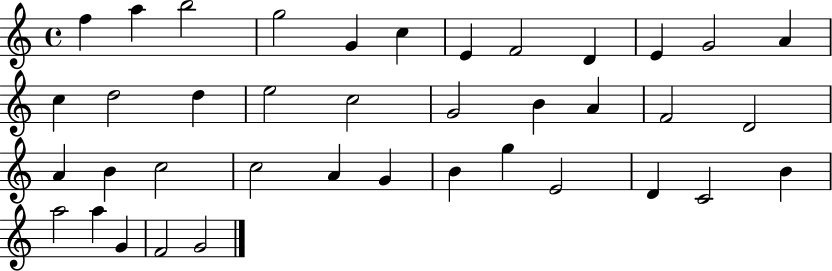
F5/q A5/q B5/h G5/h G4/q C5/q E4/q F4/h D4/q E4/q G4/h A4/q C5/q D5/h D5/q E5/h C5/h G4/h B4/q A4/q F4/h D4/h A4/q B4/q C5/h C5/h A4/q G4/q B4/q G5/q E4/h D4/q C4/h B4/q A5/h A5/q G4/q F4/h G4/h